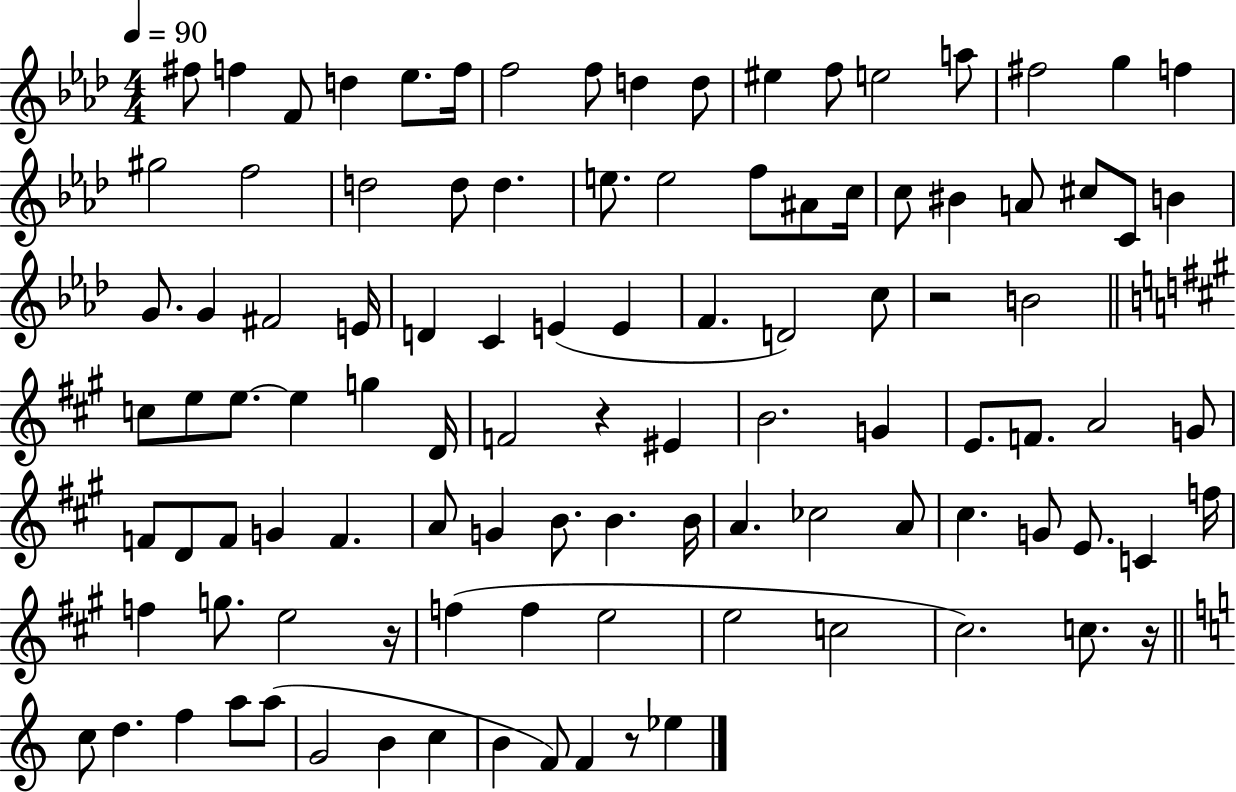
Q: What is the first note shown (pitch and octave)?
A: F#5